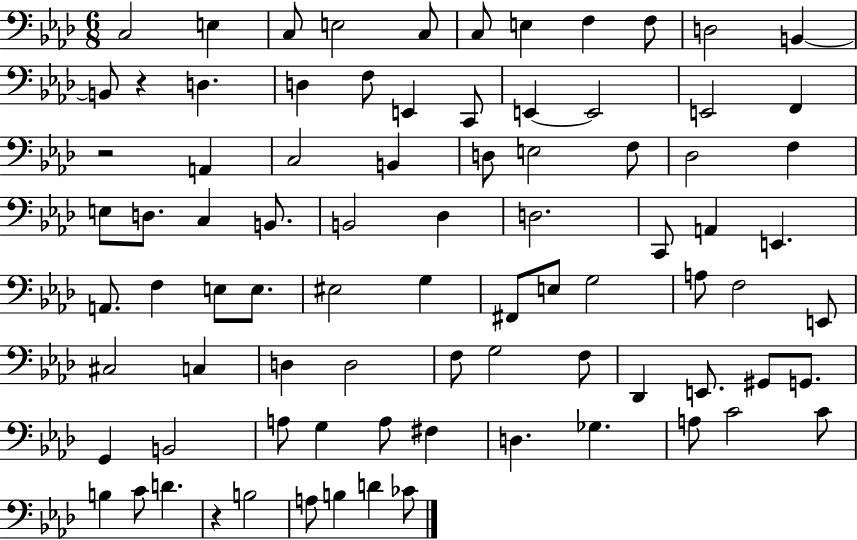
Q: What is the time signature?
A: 6/8